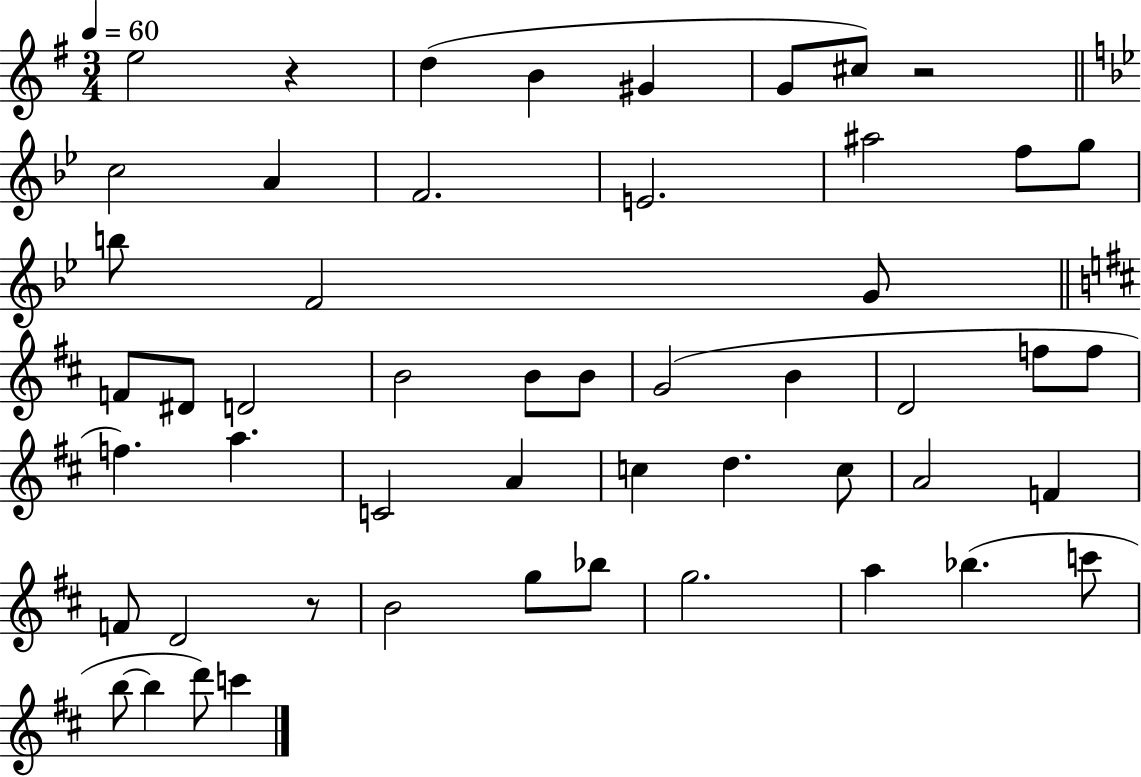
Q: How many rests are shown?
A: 3